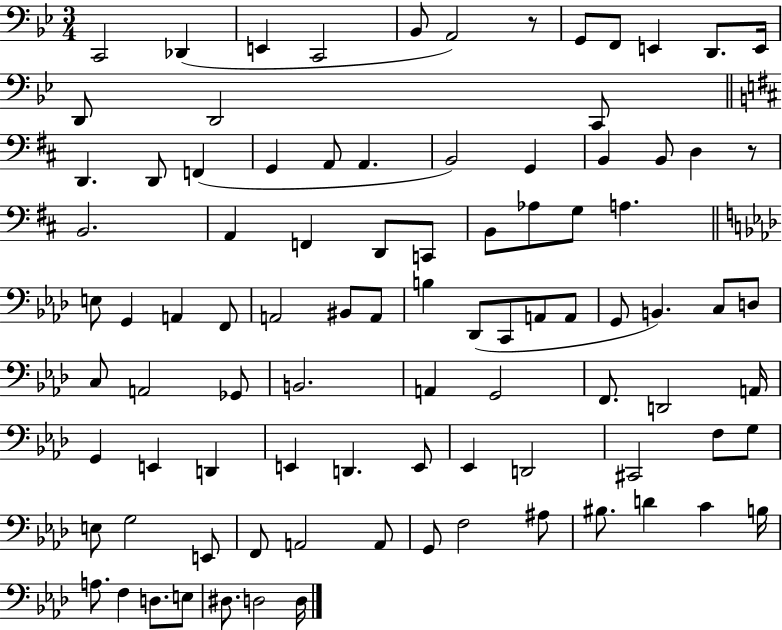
X:1
T:
M:3/4
L:1/8
K:Bb clef=bass
C,,4 (_D,,2 | =E,,2 C,,4 | B,, A,,4) z | G,, F,, =E,,2 D,,3/2 =E,,/2 |
D,, D,,4 C,, ||
K:D clef=bass
D,,3 D,, (=F,,2 | G,,2 A,, A,,3 | B,,4) G,,2 | B,,2 B,, D,2 z |
B,,6 | A,,2 =F,,2 D,, =C,, | B,, _A, G, =A,3 ||
K:Ab clef=bass
=E, G,,2 =A,,2 F,, | =A,,4 ^B,, =A,, | =B,2 (D,, C,, =A,, =A,, | G,, =B,,3) C, =D, |
C, =A,,4 _G,, | =B,,6 | =A,,2 G,,4 | F,,3/2 =D,,4 =A,,/2 |
G,,2 =E,,2 =D,,2 | =E,,2 =D,,3 =E,, | E,,2 =D,,4 | ^C,,4 F, G, |
=E, G,4 =E,, | F,, =A,,4 =A,, | G,, F,4 ^A, | ^B,3/2 =D2 C2 =B,/2 |
=A,3/2 F,2 =D,3/2 =E, | ^D,3/2 =D,4 =D,/2 |]